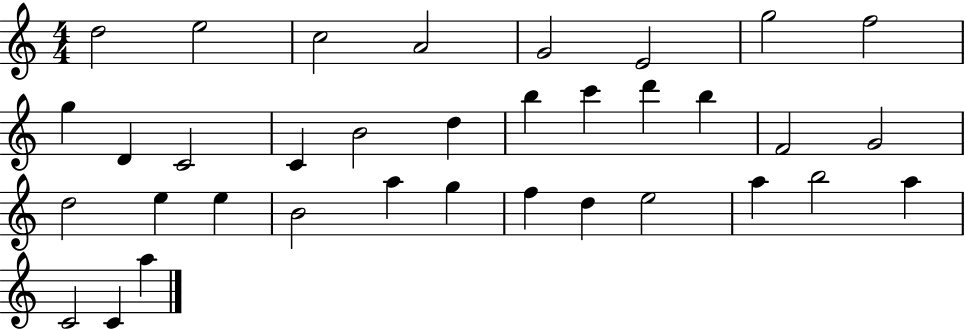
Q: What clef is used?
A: treble